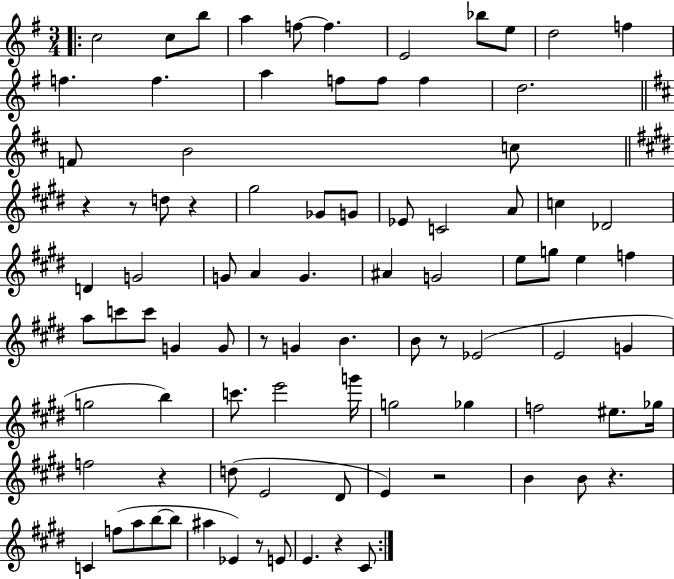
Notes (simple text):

C5/h C5/e B5/e A5/q F5/e F5/q. E4/h Bb5/e E5/e D5/h F5/q F5/q. F5/q. A5/q F5/e F5/e F5/q D5/h. F4/e B4/h C5/e R/q R/e D5/e R/q G#5/h Gb4/e G4/e Eb4/e C4/h A4/e C5/q Db4/h D4/q G4/h G4/e A4/q G4/q. A#4/q G4/h E5/e G5/e E5/q F5/q A5/e C6/e C6/e G4/q G4/e R/e G4/q B4/q. B4/e R/e Eb4/h E4/h G4/q G5/h B5/q C6/e. E6/h G6/s G5/h Gb5/q F5/h E#5/e. Gb5/s F5/h R/q D5/e E4/h D#4/e E4/q R/h B4/q B4/e R/q. C4/q F5/e A5/e B5/e B5/e A#5/q Eb4/q R/e E4/e E4/q. R/q C#4/e